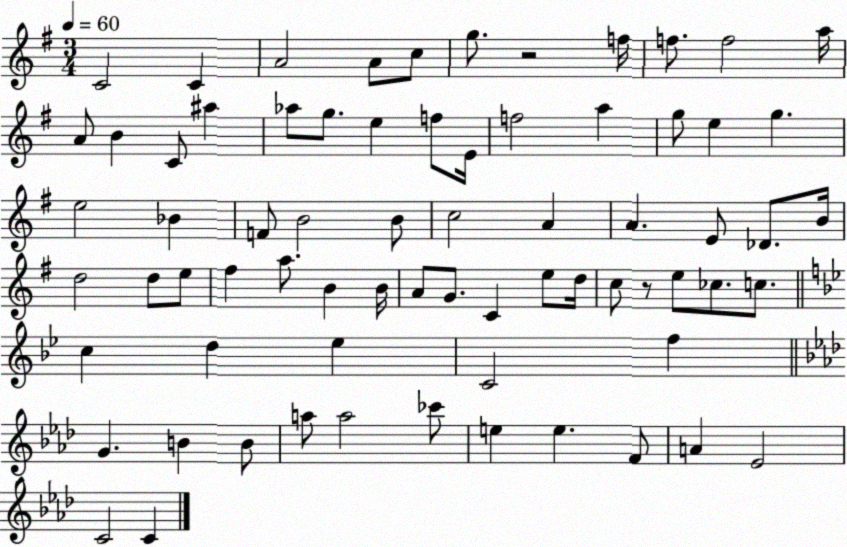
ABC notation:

X:1
T:
M:3/4
L:1/8
Q:1/4=60
K:G
C4 C2 | A4 A c | g3/2 z4 =f/2 | =f3/2 =f4 a/2 |
A B2 C ^a2 | _a g3/2 e2 =f E/2 | =f4 a2 | g e2 g3 |
e4 _B2 | =F B4 B | c4 A2 | A3 E _D3/2 B/2 |
d4 d e | f2 a3/2 B2 B/2 | A G3/2 C2 e d/2 | c z e _c3/2 =c3/2 ||
K:Bb
c2 d2 e2 | C4 f2 ||
K:Ab
G3 =B2 =B | =a =a4 _c' | =e2 =e3 F | =A2 E4 |
C4 C2 |]